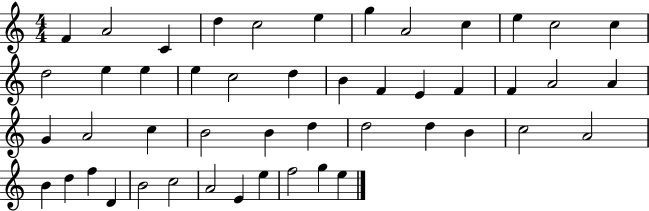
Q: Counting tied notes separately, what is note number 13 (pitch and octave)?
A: D5